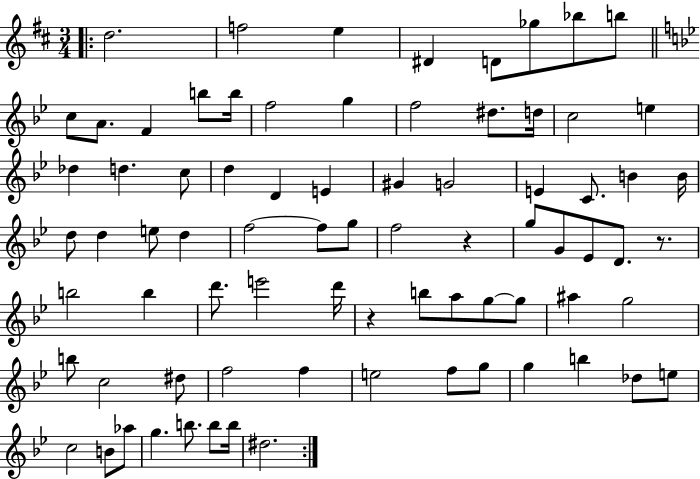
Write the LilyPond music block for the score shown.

{
  \clef treble
  \numericTimeSignature
  \time 3/4
  \key d \major
  \repeat volta 2 { \bar ".|:" d''2. | f''2 e''4 | dis'4 d'8 ges''8 bes''8 b''8 | \bar "||" \break \key g \minor c''8 a'8. f'4 b''8 b''16 | f''2 g''4 | f''2 dis''8. d''16 | c''2 e''4 | \break des''4 d''4. c''8 | d''4 d'4 e'4 | gis'4 g'2 | e'4 c'8. b'4 b'16 | \break d''8 d''4 e''8 d''4 | f''2~ f''8 g''8 | f''2 r4 | g''8 g'8 ees'8 d'8. r8. | \break b''2 b''4 | d'''8. e'''2 d'''16 | r4 b''8 a''8 g''8~ g''8 | ais''4 g''2 | \break b''8 c''2 dis''8 | f''2 f''4 | e''2 f''8 g''8 | g''4 b''4 des''8 e''8 | \break c''2 b'8 aes''8 | g''4. b''8. b''8 b''16 | dis''2. | }
}